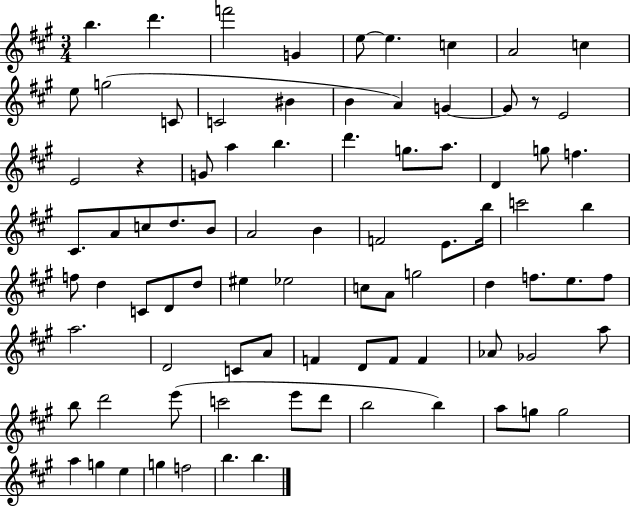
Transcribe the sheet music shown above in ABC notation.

X:1
T:
M:3/4
L:1/8
K:A
b3 d'3 | =f'4 =G2 | e- e3 =c2 | A4 =c2 |
e (=g4 =C | =C4 ^B2 | B2 A2) =G2- | =G z E4 |
E4 z2 | =G a2 b3 | d'3 =g3/2 a3/2 | D2 =g =f3 |
C3/2 A =c d3/2 B | A4 B2 | =F4 E3/2 b/2 | =c'4 b2 |
=f d2 =C D d | ^e2 _e4 | =c A =g4 | d2 =f3/2 e3/2 =f |
a6 | D4 =C A | =F2 D =F =F2 | _A _G4 =a |
b d'4 (e' | =c'4 e' d' | b4 b2) | a =g =g4 |
a2 =g2 e2 | =g2 =f4 | b3 b3 |]